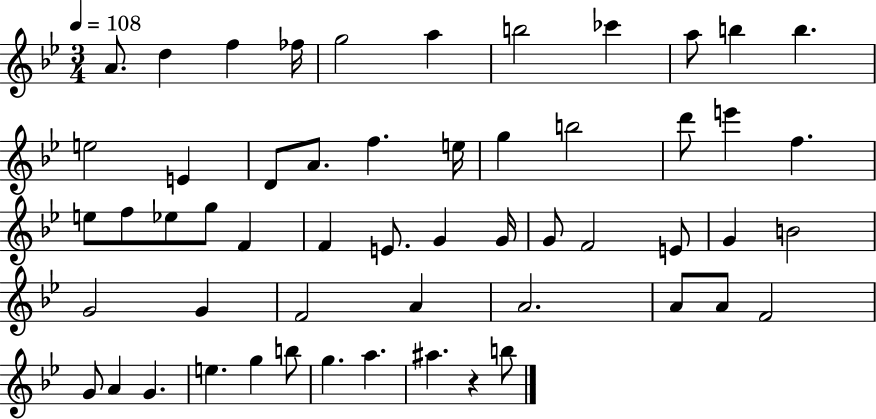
{
  \clef treble
  \numericTimeSignature
  \time 3/4
  \key bes \major
  \tempo 4 = 108
  a'8. d''4 f''4 fes''16 | g''2 a''4 | b''2 ces'''4 | a''8 b''4 b''4. | \break e''2 e'4 | d'8 a'8. f''4. e''16 | g''4 b''2 | d'''8 e'''4 f''4. | \break e''8 f''8 ees''8 g''8 f'4 | f'4 e'8. g'4 g'16 | g'8 f'2 e'8 | g'4 b'2 | \break g'2 g'4 | f'2 a'4 | a'2. | a'8 a'8 f'2 | \break g'8 a'4 g'4. | e''4. g''4 b''8 | g''4. a''4. | ais''4. r4 b''8 | \break \bar "|."
}